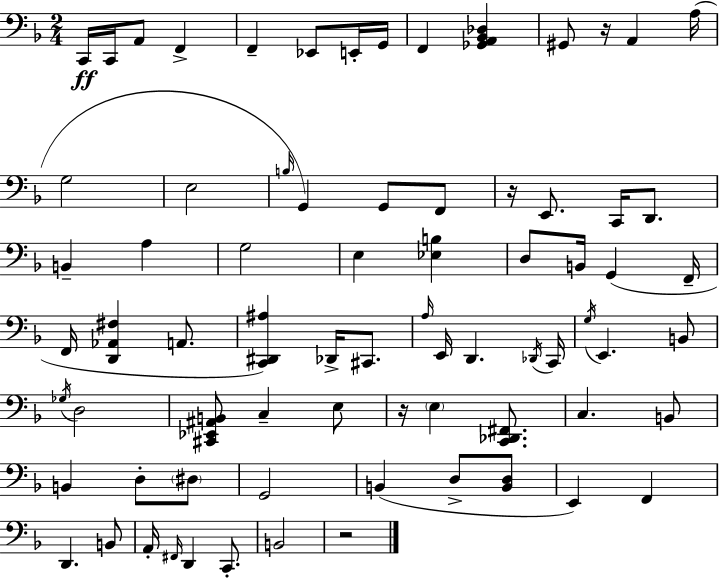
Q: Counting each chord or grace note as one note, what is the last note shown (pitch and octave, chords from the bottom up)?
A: B2